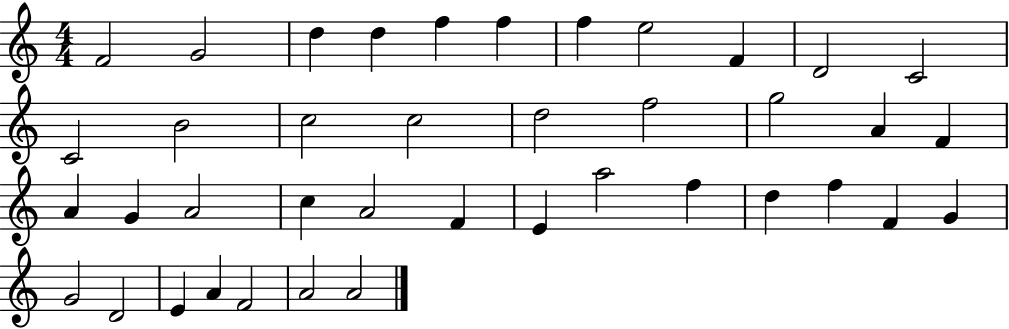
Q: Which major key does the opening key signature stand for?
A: C major